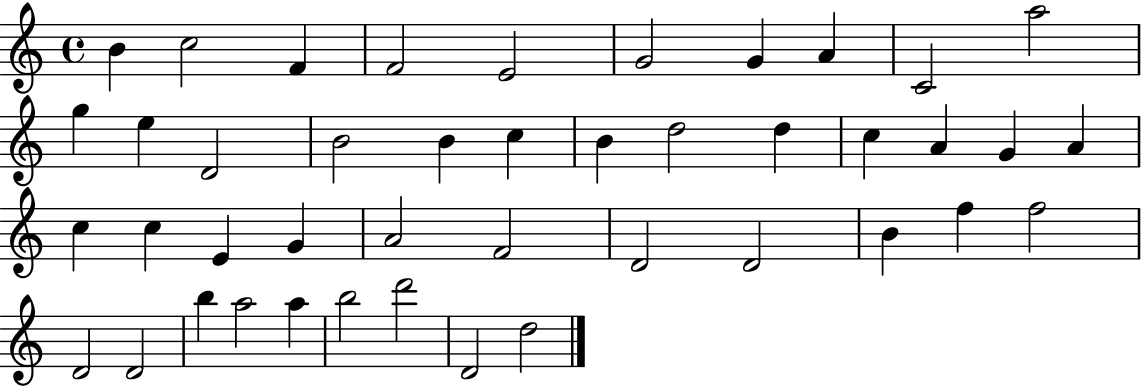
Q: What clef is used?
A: treble